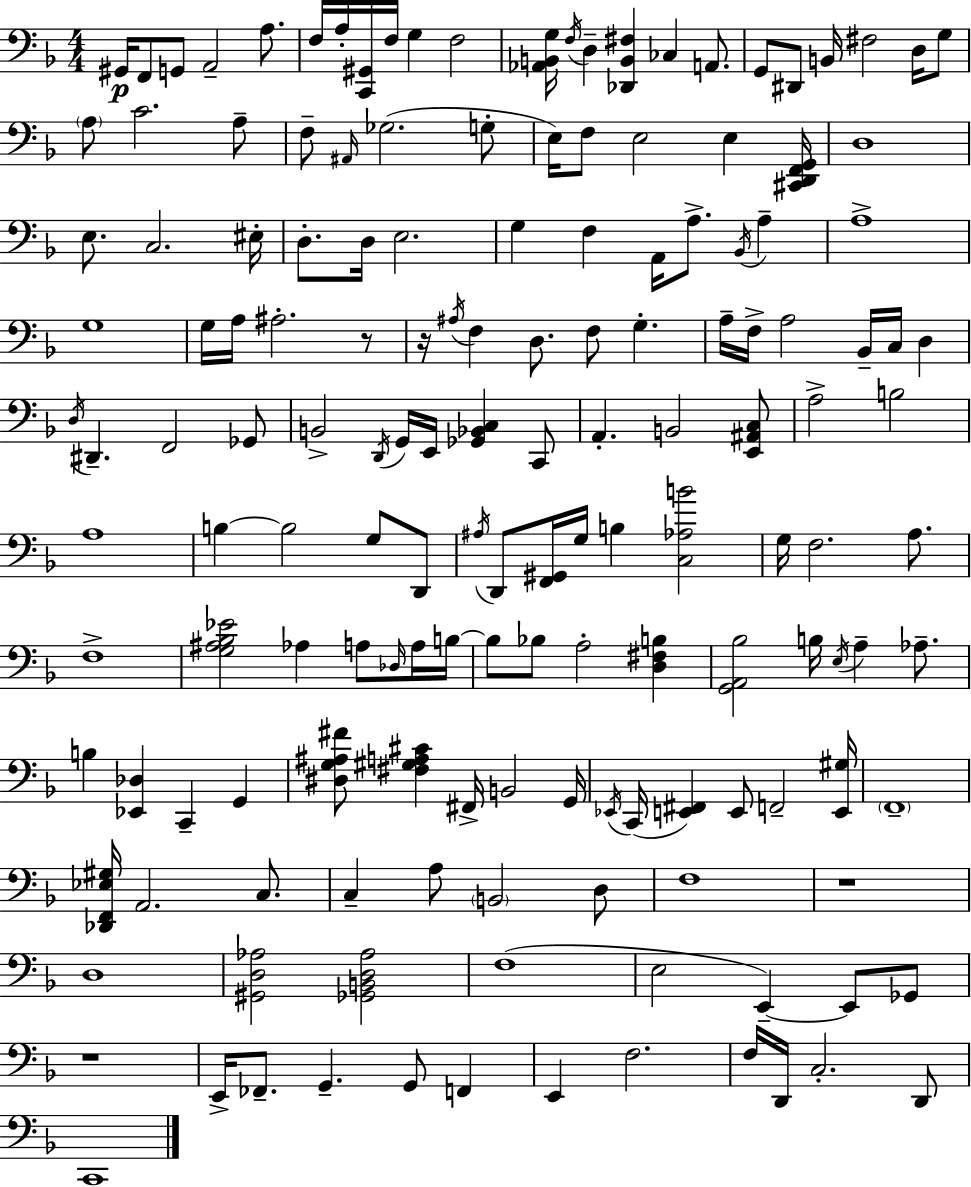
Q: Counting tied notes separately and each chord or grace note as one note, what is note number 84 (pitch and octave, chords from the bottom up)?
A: D2